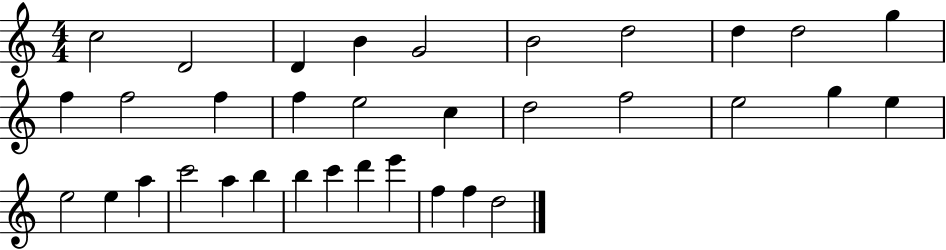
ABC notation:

X:1
T:
M:4/4
L:1/8
K:C
c4 D4 | D2 B2 G4 | B4 d4 | d2 d4 g2 |
f2 f4 f2 | f2 e4 c2 | d4 f4 | e4 g2 e2 |
e4 e2 a2 | c'4 a2 b2 | b2 c'2 d'2 e'2 | f2 f2 d4 |]